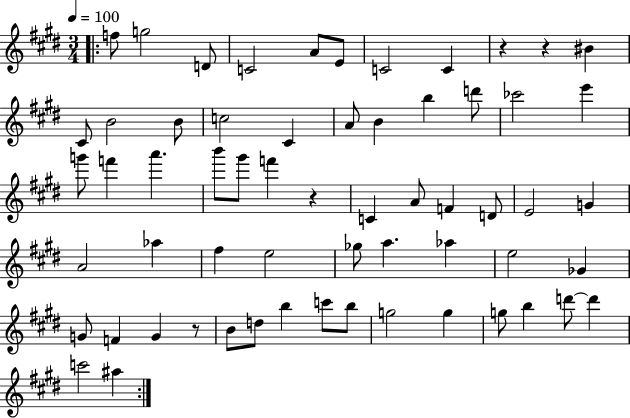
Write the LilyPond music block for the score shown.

{
  \clef treble
  \numericTimeSignature
  \time 3/4
  \key e \major
  \tempo 4 = 100
  \repeat volta 2 { \bar ".|:" f''8 g''2 d'8 | c'2 a'8 e'8 | c'2 c'4 | r4 r4 bis'4 | \break cis'8 b'2 b'8 | c''2 cis'4 | a'8 b'4 b''4 d'''8 | ces'''2 e'''4 | \break g'''8 f'''4 a'''4. | b'''8 gis'''8 f'''4 r4 | c'4 a'8 f'4 d'8 | e'2 g'4 | \break a'2 aes''4 | fis''4 e''2 | ges''8 a''4. aes''4 | e''2 ges'4 | \break g'8 f'4 g'4 r8 | b'8 d''8 b''4 c'''8 b''8 | g''2 g''4 | g''8 b''4 d'''8~ d'''4 | \break c'''2 ais''4 | }
}